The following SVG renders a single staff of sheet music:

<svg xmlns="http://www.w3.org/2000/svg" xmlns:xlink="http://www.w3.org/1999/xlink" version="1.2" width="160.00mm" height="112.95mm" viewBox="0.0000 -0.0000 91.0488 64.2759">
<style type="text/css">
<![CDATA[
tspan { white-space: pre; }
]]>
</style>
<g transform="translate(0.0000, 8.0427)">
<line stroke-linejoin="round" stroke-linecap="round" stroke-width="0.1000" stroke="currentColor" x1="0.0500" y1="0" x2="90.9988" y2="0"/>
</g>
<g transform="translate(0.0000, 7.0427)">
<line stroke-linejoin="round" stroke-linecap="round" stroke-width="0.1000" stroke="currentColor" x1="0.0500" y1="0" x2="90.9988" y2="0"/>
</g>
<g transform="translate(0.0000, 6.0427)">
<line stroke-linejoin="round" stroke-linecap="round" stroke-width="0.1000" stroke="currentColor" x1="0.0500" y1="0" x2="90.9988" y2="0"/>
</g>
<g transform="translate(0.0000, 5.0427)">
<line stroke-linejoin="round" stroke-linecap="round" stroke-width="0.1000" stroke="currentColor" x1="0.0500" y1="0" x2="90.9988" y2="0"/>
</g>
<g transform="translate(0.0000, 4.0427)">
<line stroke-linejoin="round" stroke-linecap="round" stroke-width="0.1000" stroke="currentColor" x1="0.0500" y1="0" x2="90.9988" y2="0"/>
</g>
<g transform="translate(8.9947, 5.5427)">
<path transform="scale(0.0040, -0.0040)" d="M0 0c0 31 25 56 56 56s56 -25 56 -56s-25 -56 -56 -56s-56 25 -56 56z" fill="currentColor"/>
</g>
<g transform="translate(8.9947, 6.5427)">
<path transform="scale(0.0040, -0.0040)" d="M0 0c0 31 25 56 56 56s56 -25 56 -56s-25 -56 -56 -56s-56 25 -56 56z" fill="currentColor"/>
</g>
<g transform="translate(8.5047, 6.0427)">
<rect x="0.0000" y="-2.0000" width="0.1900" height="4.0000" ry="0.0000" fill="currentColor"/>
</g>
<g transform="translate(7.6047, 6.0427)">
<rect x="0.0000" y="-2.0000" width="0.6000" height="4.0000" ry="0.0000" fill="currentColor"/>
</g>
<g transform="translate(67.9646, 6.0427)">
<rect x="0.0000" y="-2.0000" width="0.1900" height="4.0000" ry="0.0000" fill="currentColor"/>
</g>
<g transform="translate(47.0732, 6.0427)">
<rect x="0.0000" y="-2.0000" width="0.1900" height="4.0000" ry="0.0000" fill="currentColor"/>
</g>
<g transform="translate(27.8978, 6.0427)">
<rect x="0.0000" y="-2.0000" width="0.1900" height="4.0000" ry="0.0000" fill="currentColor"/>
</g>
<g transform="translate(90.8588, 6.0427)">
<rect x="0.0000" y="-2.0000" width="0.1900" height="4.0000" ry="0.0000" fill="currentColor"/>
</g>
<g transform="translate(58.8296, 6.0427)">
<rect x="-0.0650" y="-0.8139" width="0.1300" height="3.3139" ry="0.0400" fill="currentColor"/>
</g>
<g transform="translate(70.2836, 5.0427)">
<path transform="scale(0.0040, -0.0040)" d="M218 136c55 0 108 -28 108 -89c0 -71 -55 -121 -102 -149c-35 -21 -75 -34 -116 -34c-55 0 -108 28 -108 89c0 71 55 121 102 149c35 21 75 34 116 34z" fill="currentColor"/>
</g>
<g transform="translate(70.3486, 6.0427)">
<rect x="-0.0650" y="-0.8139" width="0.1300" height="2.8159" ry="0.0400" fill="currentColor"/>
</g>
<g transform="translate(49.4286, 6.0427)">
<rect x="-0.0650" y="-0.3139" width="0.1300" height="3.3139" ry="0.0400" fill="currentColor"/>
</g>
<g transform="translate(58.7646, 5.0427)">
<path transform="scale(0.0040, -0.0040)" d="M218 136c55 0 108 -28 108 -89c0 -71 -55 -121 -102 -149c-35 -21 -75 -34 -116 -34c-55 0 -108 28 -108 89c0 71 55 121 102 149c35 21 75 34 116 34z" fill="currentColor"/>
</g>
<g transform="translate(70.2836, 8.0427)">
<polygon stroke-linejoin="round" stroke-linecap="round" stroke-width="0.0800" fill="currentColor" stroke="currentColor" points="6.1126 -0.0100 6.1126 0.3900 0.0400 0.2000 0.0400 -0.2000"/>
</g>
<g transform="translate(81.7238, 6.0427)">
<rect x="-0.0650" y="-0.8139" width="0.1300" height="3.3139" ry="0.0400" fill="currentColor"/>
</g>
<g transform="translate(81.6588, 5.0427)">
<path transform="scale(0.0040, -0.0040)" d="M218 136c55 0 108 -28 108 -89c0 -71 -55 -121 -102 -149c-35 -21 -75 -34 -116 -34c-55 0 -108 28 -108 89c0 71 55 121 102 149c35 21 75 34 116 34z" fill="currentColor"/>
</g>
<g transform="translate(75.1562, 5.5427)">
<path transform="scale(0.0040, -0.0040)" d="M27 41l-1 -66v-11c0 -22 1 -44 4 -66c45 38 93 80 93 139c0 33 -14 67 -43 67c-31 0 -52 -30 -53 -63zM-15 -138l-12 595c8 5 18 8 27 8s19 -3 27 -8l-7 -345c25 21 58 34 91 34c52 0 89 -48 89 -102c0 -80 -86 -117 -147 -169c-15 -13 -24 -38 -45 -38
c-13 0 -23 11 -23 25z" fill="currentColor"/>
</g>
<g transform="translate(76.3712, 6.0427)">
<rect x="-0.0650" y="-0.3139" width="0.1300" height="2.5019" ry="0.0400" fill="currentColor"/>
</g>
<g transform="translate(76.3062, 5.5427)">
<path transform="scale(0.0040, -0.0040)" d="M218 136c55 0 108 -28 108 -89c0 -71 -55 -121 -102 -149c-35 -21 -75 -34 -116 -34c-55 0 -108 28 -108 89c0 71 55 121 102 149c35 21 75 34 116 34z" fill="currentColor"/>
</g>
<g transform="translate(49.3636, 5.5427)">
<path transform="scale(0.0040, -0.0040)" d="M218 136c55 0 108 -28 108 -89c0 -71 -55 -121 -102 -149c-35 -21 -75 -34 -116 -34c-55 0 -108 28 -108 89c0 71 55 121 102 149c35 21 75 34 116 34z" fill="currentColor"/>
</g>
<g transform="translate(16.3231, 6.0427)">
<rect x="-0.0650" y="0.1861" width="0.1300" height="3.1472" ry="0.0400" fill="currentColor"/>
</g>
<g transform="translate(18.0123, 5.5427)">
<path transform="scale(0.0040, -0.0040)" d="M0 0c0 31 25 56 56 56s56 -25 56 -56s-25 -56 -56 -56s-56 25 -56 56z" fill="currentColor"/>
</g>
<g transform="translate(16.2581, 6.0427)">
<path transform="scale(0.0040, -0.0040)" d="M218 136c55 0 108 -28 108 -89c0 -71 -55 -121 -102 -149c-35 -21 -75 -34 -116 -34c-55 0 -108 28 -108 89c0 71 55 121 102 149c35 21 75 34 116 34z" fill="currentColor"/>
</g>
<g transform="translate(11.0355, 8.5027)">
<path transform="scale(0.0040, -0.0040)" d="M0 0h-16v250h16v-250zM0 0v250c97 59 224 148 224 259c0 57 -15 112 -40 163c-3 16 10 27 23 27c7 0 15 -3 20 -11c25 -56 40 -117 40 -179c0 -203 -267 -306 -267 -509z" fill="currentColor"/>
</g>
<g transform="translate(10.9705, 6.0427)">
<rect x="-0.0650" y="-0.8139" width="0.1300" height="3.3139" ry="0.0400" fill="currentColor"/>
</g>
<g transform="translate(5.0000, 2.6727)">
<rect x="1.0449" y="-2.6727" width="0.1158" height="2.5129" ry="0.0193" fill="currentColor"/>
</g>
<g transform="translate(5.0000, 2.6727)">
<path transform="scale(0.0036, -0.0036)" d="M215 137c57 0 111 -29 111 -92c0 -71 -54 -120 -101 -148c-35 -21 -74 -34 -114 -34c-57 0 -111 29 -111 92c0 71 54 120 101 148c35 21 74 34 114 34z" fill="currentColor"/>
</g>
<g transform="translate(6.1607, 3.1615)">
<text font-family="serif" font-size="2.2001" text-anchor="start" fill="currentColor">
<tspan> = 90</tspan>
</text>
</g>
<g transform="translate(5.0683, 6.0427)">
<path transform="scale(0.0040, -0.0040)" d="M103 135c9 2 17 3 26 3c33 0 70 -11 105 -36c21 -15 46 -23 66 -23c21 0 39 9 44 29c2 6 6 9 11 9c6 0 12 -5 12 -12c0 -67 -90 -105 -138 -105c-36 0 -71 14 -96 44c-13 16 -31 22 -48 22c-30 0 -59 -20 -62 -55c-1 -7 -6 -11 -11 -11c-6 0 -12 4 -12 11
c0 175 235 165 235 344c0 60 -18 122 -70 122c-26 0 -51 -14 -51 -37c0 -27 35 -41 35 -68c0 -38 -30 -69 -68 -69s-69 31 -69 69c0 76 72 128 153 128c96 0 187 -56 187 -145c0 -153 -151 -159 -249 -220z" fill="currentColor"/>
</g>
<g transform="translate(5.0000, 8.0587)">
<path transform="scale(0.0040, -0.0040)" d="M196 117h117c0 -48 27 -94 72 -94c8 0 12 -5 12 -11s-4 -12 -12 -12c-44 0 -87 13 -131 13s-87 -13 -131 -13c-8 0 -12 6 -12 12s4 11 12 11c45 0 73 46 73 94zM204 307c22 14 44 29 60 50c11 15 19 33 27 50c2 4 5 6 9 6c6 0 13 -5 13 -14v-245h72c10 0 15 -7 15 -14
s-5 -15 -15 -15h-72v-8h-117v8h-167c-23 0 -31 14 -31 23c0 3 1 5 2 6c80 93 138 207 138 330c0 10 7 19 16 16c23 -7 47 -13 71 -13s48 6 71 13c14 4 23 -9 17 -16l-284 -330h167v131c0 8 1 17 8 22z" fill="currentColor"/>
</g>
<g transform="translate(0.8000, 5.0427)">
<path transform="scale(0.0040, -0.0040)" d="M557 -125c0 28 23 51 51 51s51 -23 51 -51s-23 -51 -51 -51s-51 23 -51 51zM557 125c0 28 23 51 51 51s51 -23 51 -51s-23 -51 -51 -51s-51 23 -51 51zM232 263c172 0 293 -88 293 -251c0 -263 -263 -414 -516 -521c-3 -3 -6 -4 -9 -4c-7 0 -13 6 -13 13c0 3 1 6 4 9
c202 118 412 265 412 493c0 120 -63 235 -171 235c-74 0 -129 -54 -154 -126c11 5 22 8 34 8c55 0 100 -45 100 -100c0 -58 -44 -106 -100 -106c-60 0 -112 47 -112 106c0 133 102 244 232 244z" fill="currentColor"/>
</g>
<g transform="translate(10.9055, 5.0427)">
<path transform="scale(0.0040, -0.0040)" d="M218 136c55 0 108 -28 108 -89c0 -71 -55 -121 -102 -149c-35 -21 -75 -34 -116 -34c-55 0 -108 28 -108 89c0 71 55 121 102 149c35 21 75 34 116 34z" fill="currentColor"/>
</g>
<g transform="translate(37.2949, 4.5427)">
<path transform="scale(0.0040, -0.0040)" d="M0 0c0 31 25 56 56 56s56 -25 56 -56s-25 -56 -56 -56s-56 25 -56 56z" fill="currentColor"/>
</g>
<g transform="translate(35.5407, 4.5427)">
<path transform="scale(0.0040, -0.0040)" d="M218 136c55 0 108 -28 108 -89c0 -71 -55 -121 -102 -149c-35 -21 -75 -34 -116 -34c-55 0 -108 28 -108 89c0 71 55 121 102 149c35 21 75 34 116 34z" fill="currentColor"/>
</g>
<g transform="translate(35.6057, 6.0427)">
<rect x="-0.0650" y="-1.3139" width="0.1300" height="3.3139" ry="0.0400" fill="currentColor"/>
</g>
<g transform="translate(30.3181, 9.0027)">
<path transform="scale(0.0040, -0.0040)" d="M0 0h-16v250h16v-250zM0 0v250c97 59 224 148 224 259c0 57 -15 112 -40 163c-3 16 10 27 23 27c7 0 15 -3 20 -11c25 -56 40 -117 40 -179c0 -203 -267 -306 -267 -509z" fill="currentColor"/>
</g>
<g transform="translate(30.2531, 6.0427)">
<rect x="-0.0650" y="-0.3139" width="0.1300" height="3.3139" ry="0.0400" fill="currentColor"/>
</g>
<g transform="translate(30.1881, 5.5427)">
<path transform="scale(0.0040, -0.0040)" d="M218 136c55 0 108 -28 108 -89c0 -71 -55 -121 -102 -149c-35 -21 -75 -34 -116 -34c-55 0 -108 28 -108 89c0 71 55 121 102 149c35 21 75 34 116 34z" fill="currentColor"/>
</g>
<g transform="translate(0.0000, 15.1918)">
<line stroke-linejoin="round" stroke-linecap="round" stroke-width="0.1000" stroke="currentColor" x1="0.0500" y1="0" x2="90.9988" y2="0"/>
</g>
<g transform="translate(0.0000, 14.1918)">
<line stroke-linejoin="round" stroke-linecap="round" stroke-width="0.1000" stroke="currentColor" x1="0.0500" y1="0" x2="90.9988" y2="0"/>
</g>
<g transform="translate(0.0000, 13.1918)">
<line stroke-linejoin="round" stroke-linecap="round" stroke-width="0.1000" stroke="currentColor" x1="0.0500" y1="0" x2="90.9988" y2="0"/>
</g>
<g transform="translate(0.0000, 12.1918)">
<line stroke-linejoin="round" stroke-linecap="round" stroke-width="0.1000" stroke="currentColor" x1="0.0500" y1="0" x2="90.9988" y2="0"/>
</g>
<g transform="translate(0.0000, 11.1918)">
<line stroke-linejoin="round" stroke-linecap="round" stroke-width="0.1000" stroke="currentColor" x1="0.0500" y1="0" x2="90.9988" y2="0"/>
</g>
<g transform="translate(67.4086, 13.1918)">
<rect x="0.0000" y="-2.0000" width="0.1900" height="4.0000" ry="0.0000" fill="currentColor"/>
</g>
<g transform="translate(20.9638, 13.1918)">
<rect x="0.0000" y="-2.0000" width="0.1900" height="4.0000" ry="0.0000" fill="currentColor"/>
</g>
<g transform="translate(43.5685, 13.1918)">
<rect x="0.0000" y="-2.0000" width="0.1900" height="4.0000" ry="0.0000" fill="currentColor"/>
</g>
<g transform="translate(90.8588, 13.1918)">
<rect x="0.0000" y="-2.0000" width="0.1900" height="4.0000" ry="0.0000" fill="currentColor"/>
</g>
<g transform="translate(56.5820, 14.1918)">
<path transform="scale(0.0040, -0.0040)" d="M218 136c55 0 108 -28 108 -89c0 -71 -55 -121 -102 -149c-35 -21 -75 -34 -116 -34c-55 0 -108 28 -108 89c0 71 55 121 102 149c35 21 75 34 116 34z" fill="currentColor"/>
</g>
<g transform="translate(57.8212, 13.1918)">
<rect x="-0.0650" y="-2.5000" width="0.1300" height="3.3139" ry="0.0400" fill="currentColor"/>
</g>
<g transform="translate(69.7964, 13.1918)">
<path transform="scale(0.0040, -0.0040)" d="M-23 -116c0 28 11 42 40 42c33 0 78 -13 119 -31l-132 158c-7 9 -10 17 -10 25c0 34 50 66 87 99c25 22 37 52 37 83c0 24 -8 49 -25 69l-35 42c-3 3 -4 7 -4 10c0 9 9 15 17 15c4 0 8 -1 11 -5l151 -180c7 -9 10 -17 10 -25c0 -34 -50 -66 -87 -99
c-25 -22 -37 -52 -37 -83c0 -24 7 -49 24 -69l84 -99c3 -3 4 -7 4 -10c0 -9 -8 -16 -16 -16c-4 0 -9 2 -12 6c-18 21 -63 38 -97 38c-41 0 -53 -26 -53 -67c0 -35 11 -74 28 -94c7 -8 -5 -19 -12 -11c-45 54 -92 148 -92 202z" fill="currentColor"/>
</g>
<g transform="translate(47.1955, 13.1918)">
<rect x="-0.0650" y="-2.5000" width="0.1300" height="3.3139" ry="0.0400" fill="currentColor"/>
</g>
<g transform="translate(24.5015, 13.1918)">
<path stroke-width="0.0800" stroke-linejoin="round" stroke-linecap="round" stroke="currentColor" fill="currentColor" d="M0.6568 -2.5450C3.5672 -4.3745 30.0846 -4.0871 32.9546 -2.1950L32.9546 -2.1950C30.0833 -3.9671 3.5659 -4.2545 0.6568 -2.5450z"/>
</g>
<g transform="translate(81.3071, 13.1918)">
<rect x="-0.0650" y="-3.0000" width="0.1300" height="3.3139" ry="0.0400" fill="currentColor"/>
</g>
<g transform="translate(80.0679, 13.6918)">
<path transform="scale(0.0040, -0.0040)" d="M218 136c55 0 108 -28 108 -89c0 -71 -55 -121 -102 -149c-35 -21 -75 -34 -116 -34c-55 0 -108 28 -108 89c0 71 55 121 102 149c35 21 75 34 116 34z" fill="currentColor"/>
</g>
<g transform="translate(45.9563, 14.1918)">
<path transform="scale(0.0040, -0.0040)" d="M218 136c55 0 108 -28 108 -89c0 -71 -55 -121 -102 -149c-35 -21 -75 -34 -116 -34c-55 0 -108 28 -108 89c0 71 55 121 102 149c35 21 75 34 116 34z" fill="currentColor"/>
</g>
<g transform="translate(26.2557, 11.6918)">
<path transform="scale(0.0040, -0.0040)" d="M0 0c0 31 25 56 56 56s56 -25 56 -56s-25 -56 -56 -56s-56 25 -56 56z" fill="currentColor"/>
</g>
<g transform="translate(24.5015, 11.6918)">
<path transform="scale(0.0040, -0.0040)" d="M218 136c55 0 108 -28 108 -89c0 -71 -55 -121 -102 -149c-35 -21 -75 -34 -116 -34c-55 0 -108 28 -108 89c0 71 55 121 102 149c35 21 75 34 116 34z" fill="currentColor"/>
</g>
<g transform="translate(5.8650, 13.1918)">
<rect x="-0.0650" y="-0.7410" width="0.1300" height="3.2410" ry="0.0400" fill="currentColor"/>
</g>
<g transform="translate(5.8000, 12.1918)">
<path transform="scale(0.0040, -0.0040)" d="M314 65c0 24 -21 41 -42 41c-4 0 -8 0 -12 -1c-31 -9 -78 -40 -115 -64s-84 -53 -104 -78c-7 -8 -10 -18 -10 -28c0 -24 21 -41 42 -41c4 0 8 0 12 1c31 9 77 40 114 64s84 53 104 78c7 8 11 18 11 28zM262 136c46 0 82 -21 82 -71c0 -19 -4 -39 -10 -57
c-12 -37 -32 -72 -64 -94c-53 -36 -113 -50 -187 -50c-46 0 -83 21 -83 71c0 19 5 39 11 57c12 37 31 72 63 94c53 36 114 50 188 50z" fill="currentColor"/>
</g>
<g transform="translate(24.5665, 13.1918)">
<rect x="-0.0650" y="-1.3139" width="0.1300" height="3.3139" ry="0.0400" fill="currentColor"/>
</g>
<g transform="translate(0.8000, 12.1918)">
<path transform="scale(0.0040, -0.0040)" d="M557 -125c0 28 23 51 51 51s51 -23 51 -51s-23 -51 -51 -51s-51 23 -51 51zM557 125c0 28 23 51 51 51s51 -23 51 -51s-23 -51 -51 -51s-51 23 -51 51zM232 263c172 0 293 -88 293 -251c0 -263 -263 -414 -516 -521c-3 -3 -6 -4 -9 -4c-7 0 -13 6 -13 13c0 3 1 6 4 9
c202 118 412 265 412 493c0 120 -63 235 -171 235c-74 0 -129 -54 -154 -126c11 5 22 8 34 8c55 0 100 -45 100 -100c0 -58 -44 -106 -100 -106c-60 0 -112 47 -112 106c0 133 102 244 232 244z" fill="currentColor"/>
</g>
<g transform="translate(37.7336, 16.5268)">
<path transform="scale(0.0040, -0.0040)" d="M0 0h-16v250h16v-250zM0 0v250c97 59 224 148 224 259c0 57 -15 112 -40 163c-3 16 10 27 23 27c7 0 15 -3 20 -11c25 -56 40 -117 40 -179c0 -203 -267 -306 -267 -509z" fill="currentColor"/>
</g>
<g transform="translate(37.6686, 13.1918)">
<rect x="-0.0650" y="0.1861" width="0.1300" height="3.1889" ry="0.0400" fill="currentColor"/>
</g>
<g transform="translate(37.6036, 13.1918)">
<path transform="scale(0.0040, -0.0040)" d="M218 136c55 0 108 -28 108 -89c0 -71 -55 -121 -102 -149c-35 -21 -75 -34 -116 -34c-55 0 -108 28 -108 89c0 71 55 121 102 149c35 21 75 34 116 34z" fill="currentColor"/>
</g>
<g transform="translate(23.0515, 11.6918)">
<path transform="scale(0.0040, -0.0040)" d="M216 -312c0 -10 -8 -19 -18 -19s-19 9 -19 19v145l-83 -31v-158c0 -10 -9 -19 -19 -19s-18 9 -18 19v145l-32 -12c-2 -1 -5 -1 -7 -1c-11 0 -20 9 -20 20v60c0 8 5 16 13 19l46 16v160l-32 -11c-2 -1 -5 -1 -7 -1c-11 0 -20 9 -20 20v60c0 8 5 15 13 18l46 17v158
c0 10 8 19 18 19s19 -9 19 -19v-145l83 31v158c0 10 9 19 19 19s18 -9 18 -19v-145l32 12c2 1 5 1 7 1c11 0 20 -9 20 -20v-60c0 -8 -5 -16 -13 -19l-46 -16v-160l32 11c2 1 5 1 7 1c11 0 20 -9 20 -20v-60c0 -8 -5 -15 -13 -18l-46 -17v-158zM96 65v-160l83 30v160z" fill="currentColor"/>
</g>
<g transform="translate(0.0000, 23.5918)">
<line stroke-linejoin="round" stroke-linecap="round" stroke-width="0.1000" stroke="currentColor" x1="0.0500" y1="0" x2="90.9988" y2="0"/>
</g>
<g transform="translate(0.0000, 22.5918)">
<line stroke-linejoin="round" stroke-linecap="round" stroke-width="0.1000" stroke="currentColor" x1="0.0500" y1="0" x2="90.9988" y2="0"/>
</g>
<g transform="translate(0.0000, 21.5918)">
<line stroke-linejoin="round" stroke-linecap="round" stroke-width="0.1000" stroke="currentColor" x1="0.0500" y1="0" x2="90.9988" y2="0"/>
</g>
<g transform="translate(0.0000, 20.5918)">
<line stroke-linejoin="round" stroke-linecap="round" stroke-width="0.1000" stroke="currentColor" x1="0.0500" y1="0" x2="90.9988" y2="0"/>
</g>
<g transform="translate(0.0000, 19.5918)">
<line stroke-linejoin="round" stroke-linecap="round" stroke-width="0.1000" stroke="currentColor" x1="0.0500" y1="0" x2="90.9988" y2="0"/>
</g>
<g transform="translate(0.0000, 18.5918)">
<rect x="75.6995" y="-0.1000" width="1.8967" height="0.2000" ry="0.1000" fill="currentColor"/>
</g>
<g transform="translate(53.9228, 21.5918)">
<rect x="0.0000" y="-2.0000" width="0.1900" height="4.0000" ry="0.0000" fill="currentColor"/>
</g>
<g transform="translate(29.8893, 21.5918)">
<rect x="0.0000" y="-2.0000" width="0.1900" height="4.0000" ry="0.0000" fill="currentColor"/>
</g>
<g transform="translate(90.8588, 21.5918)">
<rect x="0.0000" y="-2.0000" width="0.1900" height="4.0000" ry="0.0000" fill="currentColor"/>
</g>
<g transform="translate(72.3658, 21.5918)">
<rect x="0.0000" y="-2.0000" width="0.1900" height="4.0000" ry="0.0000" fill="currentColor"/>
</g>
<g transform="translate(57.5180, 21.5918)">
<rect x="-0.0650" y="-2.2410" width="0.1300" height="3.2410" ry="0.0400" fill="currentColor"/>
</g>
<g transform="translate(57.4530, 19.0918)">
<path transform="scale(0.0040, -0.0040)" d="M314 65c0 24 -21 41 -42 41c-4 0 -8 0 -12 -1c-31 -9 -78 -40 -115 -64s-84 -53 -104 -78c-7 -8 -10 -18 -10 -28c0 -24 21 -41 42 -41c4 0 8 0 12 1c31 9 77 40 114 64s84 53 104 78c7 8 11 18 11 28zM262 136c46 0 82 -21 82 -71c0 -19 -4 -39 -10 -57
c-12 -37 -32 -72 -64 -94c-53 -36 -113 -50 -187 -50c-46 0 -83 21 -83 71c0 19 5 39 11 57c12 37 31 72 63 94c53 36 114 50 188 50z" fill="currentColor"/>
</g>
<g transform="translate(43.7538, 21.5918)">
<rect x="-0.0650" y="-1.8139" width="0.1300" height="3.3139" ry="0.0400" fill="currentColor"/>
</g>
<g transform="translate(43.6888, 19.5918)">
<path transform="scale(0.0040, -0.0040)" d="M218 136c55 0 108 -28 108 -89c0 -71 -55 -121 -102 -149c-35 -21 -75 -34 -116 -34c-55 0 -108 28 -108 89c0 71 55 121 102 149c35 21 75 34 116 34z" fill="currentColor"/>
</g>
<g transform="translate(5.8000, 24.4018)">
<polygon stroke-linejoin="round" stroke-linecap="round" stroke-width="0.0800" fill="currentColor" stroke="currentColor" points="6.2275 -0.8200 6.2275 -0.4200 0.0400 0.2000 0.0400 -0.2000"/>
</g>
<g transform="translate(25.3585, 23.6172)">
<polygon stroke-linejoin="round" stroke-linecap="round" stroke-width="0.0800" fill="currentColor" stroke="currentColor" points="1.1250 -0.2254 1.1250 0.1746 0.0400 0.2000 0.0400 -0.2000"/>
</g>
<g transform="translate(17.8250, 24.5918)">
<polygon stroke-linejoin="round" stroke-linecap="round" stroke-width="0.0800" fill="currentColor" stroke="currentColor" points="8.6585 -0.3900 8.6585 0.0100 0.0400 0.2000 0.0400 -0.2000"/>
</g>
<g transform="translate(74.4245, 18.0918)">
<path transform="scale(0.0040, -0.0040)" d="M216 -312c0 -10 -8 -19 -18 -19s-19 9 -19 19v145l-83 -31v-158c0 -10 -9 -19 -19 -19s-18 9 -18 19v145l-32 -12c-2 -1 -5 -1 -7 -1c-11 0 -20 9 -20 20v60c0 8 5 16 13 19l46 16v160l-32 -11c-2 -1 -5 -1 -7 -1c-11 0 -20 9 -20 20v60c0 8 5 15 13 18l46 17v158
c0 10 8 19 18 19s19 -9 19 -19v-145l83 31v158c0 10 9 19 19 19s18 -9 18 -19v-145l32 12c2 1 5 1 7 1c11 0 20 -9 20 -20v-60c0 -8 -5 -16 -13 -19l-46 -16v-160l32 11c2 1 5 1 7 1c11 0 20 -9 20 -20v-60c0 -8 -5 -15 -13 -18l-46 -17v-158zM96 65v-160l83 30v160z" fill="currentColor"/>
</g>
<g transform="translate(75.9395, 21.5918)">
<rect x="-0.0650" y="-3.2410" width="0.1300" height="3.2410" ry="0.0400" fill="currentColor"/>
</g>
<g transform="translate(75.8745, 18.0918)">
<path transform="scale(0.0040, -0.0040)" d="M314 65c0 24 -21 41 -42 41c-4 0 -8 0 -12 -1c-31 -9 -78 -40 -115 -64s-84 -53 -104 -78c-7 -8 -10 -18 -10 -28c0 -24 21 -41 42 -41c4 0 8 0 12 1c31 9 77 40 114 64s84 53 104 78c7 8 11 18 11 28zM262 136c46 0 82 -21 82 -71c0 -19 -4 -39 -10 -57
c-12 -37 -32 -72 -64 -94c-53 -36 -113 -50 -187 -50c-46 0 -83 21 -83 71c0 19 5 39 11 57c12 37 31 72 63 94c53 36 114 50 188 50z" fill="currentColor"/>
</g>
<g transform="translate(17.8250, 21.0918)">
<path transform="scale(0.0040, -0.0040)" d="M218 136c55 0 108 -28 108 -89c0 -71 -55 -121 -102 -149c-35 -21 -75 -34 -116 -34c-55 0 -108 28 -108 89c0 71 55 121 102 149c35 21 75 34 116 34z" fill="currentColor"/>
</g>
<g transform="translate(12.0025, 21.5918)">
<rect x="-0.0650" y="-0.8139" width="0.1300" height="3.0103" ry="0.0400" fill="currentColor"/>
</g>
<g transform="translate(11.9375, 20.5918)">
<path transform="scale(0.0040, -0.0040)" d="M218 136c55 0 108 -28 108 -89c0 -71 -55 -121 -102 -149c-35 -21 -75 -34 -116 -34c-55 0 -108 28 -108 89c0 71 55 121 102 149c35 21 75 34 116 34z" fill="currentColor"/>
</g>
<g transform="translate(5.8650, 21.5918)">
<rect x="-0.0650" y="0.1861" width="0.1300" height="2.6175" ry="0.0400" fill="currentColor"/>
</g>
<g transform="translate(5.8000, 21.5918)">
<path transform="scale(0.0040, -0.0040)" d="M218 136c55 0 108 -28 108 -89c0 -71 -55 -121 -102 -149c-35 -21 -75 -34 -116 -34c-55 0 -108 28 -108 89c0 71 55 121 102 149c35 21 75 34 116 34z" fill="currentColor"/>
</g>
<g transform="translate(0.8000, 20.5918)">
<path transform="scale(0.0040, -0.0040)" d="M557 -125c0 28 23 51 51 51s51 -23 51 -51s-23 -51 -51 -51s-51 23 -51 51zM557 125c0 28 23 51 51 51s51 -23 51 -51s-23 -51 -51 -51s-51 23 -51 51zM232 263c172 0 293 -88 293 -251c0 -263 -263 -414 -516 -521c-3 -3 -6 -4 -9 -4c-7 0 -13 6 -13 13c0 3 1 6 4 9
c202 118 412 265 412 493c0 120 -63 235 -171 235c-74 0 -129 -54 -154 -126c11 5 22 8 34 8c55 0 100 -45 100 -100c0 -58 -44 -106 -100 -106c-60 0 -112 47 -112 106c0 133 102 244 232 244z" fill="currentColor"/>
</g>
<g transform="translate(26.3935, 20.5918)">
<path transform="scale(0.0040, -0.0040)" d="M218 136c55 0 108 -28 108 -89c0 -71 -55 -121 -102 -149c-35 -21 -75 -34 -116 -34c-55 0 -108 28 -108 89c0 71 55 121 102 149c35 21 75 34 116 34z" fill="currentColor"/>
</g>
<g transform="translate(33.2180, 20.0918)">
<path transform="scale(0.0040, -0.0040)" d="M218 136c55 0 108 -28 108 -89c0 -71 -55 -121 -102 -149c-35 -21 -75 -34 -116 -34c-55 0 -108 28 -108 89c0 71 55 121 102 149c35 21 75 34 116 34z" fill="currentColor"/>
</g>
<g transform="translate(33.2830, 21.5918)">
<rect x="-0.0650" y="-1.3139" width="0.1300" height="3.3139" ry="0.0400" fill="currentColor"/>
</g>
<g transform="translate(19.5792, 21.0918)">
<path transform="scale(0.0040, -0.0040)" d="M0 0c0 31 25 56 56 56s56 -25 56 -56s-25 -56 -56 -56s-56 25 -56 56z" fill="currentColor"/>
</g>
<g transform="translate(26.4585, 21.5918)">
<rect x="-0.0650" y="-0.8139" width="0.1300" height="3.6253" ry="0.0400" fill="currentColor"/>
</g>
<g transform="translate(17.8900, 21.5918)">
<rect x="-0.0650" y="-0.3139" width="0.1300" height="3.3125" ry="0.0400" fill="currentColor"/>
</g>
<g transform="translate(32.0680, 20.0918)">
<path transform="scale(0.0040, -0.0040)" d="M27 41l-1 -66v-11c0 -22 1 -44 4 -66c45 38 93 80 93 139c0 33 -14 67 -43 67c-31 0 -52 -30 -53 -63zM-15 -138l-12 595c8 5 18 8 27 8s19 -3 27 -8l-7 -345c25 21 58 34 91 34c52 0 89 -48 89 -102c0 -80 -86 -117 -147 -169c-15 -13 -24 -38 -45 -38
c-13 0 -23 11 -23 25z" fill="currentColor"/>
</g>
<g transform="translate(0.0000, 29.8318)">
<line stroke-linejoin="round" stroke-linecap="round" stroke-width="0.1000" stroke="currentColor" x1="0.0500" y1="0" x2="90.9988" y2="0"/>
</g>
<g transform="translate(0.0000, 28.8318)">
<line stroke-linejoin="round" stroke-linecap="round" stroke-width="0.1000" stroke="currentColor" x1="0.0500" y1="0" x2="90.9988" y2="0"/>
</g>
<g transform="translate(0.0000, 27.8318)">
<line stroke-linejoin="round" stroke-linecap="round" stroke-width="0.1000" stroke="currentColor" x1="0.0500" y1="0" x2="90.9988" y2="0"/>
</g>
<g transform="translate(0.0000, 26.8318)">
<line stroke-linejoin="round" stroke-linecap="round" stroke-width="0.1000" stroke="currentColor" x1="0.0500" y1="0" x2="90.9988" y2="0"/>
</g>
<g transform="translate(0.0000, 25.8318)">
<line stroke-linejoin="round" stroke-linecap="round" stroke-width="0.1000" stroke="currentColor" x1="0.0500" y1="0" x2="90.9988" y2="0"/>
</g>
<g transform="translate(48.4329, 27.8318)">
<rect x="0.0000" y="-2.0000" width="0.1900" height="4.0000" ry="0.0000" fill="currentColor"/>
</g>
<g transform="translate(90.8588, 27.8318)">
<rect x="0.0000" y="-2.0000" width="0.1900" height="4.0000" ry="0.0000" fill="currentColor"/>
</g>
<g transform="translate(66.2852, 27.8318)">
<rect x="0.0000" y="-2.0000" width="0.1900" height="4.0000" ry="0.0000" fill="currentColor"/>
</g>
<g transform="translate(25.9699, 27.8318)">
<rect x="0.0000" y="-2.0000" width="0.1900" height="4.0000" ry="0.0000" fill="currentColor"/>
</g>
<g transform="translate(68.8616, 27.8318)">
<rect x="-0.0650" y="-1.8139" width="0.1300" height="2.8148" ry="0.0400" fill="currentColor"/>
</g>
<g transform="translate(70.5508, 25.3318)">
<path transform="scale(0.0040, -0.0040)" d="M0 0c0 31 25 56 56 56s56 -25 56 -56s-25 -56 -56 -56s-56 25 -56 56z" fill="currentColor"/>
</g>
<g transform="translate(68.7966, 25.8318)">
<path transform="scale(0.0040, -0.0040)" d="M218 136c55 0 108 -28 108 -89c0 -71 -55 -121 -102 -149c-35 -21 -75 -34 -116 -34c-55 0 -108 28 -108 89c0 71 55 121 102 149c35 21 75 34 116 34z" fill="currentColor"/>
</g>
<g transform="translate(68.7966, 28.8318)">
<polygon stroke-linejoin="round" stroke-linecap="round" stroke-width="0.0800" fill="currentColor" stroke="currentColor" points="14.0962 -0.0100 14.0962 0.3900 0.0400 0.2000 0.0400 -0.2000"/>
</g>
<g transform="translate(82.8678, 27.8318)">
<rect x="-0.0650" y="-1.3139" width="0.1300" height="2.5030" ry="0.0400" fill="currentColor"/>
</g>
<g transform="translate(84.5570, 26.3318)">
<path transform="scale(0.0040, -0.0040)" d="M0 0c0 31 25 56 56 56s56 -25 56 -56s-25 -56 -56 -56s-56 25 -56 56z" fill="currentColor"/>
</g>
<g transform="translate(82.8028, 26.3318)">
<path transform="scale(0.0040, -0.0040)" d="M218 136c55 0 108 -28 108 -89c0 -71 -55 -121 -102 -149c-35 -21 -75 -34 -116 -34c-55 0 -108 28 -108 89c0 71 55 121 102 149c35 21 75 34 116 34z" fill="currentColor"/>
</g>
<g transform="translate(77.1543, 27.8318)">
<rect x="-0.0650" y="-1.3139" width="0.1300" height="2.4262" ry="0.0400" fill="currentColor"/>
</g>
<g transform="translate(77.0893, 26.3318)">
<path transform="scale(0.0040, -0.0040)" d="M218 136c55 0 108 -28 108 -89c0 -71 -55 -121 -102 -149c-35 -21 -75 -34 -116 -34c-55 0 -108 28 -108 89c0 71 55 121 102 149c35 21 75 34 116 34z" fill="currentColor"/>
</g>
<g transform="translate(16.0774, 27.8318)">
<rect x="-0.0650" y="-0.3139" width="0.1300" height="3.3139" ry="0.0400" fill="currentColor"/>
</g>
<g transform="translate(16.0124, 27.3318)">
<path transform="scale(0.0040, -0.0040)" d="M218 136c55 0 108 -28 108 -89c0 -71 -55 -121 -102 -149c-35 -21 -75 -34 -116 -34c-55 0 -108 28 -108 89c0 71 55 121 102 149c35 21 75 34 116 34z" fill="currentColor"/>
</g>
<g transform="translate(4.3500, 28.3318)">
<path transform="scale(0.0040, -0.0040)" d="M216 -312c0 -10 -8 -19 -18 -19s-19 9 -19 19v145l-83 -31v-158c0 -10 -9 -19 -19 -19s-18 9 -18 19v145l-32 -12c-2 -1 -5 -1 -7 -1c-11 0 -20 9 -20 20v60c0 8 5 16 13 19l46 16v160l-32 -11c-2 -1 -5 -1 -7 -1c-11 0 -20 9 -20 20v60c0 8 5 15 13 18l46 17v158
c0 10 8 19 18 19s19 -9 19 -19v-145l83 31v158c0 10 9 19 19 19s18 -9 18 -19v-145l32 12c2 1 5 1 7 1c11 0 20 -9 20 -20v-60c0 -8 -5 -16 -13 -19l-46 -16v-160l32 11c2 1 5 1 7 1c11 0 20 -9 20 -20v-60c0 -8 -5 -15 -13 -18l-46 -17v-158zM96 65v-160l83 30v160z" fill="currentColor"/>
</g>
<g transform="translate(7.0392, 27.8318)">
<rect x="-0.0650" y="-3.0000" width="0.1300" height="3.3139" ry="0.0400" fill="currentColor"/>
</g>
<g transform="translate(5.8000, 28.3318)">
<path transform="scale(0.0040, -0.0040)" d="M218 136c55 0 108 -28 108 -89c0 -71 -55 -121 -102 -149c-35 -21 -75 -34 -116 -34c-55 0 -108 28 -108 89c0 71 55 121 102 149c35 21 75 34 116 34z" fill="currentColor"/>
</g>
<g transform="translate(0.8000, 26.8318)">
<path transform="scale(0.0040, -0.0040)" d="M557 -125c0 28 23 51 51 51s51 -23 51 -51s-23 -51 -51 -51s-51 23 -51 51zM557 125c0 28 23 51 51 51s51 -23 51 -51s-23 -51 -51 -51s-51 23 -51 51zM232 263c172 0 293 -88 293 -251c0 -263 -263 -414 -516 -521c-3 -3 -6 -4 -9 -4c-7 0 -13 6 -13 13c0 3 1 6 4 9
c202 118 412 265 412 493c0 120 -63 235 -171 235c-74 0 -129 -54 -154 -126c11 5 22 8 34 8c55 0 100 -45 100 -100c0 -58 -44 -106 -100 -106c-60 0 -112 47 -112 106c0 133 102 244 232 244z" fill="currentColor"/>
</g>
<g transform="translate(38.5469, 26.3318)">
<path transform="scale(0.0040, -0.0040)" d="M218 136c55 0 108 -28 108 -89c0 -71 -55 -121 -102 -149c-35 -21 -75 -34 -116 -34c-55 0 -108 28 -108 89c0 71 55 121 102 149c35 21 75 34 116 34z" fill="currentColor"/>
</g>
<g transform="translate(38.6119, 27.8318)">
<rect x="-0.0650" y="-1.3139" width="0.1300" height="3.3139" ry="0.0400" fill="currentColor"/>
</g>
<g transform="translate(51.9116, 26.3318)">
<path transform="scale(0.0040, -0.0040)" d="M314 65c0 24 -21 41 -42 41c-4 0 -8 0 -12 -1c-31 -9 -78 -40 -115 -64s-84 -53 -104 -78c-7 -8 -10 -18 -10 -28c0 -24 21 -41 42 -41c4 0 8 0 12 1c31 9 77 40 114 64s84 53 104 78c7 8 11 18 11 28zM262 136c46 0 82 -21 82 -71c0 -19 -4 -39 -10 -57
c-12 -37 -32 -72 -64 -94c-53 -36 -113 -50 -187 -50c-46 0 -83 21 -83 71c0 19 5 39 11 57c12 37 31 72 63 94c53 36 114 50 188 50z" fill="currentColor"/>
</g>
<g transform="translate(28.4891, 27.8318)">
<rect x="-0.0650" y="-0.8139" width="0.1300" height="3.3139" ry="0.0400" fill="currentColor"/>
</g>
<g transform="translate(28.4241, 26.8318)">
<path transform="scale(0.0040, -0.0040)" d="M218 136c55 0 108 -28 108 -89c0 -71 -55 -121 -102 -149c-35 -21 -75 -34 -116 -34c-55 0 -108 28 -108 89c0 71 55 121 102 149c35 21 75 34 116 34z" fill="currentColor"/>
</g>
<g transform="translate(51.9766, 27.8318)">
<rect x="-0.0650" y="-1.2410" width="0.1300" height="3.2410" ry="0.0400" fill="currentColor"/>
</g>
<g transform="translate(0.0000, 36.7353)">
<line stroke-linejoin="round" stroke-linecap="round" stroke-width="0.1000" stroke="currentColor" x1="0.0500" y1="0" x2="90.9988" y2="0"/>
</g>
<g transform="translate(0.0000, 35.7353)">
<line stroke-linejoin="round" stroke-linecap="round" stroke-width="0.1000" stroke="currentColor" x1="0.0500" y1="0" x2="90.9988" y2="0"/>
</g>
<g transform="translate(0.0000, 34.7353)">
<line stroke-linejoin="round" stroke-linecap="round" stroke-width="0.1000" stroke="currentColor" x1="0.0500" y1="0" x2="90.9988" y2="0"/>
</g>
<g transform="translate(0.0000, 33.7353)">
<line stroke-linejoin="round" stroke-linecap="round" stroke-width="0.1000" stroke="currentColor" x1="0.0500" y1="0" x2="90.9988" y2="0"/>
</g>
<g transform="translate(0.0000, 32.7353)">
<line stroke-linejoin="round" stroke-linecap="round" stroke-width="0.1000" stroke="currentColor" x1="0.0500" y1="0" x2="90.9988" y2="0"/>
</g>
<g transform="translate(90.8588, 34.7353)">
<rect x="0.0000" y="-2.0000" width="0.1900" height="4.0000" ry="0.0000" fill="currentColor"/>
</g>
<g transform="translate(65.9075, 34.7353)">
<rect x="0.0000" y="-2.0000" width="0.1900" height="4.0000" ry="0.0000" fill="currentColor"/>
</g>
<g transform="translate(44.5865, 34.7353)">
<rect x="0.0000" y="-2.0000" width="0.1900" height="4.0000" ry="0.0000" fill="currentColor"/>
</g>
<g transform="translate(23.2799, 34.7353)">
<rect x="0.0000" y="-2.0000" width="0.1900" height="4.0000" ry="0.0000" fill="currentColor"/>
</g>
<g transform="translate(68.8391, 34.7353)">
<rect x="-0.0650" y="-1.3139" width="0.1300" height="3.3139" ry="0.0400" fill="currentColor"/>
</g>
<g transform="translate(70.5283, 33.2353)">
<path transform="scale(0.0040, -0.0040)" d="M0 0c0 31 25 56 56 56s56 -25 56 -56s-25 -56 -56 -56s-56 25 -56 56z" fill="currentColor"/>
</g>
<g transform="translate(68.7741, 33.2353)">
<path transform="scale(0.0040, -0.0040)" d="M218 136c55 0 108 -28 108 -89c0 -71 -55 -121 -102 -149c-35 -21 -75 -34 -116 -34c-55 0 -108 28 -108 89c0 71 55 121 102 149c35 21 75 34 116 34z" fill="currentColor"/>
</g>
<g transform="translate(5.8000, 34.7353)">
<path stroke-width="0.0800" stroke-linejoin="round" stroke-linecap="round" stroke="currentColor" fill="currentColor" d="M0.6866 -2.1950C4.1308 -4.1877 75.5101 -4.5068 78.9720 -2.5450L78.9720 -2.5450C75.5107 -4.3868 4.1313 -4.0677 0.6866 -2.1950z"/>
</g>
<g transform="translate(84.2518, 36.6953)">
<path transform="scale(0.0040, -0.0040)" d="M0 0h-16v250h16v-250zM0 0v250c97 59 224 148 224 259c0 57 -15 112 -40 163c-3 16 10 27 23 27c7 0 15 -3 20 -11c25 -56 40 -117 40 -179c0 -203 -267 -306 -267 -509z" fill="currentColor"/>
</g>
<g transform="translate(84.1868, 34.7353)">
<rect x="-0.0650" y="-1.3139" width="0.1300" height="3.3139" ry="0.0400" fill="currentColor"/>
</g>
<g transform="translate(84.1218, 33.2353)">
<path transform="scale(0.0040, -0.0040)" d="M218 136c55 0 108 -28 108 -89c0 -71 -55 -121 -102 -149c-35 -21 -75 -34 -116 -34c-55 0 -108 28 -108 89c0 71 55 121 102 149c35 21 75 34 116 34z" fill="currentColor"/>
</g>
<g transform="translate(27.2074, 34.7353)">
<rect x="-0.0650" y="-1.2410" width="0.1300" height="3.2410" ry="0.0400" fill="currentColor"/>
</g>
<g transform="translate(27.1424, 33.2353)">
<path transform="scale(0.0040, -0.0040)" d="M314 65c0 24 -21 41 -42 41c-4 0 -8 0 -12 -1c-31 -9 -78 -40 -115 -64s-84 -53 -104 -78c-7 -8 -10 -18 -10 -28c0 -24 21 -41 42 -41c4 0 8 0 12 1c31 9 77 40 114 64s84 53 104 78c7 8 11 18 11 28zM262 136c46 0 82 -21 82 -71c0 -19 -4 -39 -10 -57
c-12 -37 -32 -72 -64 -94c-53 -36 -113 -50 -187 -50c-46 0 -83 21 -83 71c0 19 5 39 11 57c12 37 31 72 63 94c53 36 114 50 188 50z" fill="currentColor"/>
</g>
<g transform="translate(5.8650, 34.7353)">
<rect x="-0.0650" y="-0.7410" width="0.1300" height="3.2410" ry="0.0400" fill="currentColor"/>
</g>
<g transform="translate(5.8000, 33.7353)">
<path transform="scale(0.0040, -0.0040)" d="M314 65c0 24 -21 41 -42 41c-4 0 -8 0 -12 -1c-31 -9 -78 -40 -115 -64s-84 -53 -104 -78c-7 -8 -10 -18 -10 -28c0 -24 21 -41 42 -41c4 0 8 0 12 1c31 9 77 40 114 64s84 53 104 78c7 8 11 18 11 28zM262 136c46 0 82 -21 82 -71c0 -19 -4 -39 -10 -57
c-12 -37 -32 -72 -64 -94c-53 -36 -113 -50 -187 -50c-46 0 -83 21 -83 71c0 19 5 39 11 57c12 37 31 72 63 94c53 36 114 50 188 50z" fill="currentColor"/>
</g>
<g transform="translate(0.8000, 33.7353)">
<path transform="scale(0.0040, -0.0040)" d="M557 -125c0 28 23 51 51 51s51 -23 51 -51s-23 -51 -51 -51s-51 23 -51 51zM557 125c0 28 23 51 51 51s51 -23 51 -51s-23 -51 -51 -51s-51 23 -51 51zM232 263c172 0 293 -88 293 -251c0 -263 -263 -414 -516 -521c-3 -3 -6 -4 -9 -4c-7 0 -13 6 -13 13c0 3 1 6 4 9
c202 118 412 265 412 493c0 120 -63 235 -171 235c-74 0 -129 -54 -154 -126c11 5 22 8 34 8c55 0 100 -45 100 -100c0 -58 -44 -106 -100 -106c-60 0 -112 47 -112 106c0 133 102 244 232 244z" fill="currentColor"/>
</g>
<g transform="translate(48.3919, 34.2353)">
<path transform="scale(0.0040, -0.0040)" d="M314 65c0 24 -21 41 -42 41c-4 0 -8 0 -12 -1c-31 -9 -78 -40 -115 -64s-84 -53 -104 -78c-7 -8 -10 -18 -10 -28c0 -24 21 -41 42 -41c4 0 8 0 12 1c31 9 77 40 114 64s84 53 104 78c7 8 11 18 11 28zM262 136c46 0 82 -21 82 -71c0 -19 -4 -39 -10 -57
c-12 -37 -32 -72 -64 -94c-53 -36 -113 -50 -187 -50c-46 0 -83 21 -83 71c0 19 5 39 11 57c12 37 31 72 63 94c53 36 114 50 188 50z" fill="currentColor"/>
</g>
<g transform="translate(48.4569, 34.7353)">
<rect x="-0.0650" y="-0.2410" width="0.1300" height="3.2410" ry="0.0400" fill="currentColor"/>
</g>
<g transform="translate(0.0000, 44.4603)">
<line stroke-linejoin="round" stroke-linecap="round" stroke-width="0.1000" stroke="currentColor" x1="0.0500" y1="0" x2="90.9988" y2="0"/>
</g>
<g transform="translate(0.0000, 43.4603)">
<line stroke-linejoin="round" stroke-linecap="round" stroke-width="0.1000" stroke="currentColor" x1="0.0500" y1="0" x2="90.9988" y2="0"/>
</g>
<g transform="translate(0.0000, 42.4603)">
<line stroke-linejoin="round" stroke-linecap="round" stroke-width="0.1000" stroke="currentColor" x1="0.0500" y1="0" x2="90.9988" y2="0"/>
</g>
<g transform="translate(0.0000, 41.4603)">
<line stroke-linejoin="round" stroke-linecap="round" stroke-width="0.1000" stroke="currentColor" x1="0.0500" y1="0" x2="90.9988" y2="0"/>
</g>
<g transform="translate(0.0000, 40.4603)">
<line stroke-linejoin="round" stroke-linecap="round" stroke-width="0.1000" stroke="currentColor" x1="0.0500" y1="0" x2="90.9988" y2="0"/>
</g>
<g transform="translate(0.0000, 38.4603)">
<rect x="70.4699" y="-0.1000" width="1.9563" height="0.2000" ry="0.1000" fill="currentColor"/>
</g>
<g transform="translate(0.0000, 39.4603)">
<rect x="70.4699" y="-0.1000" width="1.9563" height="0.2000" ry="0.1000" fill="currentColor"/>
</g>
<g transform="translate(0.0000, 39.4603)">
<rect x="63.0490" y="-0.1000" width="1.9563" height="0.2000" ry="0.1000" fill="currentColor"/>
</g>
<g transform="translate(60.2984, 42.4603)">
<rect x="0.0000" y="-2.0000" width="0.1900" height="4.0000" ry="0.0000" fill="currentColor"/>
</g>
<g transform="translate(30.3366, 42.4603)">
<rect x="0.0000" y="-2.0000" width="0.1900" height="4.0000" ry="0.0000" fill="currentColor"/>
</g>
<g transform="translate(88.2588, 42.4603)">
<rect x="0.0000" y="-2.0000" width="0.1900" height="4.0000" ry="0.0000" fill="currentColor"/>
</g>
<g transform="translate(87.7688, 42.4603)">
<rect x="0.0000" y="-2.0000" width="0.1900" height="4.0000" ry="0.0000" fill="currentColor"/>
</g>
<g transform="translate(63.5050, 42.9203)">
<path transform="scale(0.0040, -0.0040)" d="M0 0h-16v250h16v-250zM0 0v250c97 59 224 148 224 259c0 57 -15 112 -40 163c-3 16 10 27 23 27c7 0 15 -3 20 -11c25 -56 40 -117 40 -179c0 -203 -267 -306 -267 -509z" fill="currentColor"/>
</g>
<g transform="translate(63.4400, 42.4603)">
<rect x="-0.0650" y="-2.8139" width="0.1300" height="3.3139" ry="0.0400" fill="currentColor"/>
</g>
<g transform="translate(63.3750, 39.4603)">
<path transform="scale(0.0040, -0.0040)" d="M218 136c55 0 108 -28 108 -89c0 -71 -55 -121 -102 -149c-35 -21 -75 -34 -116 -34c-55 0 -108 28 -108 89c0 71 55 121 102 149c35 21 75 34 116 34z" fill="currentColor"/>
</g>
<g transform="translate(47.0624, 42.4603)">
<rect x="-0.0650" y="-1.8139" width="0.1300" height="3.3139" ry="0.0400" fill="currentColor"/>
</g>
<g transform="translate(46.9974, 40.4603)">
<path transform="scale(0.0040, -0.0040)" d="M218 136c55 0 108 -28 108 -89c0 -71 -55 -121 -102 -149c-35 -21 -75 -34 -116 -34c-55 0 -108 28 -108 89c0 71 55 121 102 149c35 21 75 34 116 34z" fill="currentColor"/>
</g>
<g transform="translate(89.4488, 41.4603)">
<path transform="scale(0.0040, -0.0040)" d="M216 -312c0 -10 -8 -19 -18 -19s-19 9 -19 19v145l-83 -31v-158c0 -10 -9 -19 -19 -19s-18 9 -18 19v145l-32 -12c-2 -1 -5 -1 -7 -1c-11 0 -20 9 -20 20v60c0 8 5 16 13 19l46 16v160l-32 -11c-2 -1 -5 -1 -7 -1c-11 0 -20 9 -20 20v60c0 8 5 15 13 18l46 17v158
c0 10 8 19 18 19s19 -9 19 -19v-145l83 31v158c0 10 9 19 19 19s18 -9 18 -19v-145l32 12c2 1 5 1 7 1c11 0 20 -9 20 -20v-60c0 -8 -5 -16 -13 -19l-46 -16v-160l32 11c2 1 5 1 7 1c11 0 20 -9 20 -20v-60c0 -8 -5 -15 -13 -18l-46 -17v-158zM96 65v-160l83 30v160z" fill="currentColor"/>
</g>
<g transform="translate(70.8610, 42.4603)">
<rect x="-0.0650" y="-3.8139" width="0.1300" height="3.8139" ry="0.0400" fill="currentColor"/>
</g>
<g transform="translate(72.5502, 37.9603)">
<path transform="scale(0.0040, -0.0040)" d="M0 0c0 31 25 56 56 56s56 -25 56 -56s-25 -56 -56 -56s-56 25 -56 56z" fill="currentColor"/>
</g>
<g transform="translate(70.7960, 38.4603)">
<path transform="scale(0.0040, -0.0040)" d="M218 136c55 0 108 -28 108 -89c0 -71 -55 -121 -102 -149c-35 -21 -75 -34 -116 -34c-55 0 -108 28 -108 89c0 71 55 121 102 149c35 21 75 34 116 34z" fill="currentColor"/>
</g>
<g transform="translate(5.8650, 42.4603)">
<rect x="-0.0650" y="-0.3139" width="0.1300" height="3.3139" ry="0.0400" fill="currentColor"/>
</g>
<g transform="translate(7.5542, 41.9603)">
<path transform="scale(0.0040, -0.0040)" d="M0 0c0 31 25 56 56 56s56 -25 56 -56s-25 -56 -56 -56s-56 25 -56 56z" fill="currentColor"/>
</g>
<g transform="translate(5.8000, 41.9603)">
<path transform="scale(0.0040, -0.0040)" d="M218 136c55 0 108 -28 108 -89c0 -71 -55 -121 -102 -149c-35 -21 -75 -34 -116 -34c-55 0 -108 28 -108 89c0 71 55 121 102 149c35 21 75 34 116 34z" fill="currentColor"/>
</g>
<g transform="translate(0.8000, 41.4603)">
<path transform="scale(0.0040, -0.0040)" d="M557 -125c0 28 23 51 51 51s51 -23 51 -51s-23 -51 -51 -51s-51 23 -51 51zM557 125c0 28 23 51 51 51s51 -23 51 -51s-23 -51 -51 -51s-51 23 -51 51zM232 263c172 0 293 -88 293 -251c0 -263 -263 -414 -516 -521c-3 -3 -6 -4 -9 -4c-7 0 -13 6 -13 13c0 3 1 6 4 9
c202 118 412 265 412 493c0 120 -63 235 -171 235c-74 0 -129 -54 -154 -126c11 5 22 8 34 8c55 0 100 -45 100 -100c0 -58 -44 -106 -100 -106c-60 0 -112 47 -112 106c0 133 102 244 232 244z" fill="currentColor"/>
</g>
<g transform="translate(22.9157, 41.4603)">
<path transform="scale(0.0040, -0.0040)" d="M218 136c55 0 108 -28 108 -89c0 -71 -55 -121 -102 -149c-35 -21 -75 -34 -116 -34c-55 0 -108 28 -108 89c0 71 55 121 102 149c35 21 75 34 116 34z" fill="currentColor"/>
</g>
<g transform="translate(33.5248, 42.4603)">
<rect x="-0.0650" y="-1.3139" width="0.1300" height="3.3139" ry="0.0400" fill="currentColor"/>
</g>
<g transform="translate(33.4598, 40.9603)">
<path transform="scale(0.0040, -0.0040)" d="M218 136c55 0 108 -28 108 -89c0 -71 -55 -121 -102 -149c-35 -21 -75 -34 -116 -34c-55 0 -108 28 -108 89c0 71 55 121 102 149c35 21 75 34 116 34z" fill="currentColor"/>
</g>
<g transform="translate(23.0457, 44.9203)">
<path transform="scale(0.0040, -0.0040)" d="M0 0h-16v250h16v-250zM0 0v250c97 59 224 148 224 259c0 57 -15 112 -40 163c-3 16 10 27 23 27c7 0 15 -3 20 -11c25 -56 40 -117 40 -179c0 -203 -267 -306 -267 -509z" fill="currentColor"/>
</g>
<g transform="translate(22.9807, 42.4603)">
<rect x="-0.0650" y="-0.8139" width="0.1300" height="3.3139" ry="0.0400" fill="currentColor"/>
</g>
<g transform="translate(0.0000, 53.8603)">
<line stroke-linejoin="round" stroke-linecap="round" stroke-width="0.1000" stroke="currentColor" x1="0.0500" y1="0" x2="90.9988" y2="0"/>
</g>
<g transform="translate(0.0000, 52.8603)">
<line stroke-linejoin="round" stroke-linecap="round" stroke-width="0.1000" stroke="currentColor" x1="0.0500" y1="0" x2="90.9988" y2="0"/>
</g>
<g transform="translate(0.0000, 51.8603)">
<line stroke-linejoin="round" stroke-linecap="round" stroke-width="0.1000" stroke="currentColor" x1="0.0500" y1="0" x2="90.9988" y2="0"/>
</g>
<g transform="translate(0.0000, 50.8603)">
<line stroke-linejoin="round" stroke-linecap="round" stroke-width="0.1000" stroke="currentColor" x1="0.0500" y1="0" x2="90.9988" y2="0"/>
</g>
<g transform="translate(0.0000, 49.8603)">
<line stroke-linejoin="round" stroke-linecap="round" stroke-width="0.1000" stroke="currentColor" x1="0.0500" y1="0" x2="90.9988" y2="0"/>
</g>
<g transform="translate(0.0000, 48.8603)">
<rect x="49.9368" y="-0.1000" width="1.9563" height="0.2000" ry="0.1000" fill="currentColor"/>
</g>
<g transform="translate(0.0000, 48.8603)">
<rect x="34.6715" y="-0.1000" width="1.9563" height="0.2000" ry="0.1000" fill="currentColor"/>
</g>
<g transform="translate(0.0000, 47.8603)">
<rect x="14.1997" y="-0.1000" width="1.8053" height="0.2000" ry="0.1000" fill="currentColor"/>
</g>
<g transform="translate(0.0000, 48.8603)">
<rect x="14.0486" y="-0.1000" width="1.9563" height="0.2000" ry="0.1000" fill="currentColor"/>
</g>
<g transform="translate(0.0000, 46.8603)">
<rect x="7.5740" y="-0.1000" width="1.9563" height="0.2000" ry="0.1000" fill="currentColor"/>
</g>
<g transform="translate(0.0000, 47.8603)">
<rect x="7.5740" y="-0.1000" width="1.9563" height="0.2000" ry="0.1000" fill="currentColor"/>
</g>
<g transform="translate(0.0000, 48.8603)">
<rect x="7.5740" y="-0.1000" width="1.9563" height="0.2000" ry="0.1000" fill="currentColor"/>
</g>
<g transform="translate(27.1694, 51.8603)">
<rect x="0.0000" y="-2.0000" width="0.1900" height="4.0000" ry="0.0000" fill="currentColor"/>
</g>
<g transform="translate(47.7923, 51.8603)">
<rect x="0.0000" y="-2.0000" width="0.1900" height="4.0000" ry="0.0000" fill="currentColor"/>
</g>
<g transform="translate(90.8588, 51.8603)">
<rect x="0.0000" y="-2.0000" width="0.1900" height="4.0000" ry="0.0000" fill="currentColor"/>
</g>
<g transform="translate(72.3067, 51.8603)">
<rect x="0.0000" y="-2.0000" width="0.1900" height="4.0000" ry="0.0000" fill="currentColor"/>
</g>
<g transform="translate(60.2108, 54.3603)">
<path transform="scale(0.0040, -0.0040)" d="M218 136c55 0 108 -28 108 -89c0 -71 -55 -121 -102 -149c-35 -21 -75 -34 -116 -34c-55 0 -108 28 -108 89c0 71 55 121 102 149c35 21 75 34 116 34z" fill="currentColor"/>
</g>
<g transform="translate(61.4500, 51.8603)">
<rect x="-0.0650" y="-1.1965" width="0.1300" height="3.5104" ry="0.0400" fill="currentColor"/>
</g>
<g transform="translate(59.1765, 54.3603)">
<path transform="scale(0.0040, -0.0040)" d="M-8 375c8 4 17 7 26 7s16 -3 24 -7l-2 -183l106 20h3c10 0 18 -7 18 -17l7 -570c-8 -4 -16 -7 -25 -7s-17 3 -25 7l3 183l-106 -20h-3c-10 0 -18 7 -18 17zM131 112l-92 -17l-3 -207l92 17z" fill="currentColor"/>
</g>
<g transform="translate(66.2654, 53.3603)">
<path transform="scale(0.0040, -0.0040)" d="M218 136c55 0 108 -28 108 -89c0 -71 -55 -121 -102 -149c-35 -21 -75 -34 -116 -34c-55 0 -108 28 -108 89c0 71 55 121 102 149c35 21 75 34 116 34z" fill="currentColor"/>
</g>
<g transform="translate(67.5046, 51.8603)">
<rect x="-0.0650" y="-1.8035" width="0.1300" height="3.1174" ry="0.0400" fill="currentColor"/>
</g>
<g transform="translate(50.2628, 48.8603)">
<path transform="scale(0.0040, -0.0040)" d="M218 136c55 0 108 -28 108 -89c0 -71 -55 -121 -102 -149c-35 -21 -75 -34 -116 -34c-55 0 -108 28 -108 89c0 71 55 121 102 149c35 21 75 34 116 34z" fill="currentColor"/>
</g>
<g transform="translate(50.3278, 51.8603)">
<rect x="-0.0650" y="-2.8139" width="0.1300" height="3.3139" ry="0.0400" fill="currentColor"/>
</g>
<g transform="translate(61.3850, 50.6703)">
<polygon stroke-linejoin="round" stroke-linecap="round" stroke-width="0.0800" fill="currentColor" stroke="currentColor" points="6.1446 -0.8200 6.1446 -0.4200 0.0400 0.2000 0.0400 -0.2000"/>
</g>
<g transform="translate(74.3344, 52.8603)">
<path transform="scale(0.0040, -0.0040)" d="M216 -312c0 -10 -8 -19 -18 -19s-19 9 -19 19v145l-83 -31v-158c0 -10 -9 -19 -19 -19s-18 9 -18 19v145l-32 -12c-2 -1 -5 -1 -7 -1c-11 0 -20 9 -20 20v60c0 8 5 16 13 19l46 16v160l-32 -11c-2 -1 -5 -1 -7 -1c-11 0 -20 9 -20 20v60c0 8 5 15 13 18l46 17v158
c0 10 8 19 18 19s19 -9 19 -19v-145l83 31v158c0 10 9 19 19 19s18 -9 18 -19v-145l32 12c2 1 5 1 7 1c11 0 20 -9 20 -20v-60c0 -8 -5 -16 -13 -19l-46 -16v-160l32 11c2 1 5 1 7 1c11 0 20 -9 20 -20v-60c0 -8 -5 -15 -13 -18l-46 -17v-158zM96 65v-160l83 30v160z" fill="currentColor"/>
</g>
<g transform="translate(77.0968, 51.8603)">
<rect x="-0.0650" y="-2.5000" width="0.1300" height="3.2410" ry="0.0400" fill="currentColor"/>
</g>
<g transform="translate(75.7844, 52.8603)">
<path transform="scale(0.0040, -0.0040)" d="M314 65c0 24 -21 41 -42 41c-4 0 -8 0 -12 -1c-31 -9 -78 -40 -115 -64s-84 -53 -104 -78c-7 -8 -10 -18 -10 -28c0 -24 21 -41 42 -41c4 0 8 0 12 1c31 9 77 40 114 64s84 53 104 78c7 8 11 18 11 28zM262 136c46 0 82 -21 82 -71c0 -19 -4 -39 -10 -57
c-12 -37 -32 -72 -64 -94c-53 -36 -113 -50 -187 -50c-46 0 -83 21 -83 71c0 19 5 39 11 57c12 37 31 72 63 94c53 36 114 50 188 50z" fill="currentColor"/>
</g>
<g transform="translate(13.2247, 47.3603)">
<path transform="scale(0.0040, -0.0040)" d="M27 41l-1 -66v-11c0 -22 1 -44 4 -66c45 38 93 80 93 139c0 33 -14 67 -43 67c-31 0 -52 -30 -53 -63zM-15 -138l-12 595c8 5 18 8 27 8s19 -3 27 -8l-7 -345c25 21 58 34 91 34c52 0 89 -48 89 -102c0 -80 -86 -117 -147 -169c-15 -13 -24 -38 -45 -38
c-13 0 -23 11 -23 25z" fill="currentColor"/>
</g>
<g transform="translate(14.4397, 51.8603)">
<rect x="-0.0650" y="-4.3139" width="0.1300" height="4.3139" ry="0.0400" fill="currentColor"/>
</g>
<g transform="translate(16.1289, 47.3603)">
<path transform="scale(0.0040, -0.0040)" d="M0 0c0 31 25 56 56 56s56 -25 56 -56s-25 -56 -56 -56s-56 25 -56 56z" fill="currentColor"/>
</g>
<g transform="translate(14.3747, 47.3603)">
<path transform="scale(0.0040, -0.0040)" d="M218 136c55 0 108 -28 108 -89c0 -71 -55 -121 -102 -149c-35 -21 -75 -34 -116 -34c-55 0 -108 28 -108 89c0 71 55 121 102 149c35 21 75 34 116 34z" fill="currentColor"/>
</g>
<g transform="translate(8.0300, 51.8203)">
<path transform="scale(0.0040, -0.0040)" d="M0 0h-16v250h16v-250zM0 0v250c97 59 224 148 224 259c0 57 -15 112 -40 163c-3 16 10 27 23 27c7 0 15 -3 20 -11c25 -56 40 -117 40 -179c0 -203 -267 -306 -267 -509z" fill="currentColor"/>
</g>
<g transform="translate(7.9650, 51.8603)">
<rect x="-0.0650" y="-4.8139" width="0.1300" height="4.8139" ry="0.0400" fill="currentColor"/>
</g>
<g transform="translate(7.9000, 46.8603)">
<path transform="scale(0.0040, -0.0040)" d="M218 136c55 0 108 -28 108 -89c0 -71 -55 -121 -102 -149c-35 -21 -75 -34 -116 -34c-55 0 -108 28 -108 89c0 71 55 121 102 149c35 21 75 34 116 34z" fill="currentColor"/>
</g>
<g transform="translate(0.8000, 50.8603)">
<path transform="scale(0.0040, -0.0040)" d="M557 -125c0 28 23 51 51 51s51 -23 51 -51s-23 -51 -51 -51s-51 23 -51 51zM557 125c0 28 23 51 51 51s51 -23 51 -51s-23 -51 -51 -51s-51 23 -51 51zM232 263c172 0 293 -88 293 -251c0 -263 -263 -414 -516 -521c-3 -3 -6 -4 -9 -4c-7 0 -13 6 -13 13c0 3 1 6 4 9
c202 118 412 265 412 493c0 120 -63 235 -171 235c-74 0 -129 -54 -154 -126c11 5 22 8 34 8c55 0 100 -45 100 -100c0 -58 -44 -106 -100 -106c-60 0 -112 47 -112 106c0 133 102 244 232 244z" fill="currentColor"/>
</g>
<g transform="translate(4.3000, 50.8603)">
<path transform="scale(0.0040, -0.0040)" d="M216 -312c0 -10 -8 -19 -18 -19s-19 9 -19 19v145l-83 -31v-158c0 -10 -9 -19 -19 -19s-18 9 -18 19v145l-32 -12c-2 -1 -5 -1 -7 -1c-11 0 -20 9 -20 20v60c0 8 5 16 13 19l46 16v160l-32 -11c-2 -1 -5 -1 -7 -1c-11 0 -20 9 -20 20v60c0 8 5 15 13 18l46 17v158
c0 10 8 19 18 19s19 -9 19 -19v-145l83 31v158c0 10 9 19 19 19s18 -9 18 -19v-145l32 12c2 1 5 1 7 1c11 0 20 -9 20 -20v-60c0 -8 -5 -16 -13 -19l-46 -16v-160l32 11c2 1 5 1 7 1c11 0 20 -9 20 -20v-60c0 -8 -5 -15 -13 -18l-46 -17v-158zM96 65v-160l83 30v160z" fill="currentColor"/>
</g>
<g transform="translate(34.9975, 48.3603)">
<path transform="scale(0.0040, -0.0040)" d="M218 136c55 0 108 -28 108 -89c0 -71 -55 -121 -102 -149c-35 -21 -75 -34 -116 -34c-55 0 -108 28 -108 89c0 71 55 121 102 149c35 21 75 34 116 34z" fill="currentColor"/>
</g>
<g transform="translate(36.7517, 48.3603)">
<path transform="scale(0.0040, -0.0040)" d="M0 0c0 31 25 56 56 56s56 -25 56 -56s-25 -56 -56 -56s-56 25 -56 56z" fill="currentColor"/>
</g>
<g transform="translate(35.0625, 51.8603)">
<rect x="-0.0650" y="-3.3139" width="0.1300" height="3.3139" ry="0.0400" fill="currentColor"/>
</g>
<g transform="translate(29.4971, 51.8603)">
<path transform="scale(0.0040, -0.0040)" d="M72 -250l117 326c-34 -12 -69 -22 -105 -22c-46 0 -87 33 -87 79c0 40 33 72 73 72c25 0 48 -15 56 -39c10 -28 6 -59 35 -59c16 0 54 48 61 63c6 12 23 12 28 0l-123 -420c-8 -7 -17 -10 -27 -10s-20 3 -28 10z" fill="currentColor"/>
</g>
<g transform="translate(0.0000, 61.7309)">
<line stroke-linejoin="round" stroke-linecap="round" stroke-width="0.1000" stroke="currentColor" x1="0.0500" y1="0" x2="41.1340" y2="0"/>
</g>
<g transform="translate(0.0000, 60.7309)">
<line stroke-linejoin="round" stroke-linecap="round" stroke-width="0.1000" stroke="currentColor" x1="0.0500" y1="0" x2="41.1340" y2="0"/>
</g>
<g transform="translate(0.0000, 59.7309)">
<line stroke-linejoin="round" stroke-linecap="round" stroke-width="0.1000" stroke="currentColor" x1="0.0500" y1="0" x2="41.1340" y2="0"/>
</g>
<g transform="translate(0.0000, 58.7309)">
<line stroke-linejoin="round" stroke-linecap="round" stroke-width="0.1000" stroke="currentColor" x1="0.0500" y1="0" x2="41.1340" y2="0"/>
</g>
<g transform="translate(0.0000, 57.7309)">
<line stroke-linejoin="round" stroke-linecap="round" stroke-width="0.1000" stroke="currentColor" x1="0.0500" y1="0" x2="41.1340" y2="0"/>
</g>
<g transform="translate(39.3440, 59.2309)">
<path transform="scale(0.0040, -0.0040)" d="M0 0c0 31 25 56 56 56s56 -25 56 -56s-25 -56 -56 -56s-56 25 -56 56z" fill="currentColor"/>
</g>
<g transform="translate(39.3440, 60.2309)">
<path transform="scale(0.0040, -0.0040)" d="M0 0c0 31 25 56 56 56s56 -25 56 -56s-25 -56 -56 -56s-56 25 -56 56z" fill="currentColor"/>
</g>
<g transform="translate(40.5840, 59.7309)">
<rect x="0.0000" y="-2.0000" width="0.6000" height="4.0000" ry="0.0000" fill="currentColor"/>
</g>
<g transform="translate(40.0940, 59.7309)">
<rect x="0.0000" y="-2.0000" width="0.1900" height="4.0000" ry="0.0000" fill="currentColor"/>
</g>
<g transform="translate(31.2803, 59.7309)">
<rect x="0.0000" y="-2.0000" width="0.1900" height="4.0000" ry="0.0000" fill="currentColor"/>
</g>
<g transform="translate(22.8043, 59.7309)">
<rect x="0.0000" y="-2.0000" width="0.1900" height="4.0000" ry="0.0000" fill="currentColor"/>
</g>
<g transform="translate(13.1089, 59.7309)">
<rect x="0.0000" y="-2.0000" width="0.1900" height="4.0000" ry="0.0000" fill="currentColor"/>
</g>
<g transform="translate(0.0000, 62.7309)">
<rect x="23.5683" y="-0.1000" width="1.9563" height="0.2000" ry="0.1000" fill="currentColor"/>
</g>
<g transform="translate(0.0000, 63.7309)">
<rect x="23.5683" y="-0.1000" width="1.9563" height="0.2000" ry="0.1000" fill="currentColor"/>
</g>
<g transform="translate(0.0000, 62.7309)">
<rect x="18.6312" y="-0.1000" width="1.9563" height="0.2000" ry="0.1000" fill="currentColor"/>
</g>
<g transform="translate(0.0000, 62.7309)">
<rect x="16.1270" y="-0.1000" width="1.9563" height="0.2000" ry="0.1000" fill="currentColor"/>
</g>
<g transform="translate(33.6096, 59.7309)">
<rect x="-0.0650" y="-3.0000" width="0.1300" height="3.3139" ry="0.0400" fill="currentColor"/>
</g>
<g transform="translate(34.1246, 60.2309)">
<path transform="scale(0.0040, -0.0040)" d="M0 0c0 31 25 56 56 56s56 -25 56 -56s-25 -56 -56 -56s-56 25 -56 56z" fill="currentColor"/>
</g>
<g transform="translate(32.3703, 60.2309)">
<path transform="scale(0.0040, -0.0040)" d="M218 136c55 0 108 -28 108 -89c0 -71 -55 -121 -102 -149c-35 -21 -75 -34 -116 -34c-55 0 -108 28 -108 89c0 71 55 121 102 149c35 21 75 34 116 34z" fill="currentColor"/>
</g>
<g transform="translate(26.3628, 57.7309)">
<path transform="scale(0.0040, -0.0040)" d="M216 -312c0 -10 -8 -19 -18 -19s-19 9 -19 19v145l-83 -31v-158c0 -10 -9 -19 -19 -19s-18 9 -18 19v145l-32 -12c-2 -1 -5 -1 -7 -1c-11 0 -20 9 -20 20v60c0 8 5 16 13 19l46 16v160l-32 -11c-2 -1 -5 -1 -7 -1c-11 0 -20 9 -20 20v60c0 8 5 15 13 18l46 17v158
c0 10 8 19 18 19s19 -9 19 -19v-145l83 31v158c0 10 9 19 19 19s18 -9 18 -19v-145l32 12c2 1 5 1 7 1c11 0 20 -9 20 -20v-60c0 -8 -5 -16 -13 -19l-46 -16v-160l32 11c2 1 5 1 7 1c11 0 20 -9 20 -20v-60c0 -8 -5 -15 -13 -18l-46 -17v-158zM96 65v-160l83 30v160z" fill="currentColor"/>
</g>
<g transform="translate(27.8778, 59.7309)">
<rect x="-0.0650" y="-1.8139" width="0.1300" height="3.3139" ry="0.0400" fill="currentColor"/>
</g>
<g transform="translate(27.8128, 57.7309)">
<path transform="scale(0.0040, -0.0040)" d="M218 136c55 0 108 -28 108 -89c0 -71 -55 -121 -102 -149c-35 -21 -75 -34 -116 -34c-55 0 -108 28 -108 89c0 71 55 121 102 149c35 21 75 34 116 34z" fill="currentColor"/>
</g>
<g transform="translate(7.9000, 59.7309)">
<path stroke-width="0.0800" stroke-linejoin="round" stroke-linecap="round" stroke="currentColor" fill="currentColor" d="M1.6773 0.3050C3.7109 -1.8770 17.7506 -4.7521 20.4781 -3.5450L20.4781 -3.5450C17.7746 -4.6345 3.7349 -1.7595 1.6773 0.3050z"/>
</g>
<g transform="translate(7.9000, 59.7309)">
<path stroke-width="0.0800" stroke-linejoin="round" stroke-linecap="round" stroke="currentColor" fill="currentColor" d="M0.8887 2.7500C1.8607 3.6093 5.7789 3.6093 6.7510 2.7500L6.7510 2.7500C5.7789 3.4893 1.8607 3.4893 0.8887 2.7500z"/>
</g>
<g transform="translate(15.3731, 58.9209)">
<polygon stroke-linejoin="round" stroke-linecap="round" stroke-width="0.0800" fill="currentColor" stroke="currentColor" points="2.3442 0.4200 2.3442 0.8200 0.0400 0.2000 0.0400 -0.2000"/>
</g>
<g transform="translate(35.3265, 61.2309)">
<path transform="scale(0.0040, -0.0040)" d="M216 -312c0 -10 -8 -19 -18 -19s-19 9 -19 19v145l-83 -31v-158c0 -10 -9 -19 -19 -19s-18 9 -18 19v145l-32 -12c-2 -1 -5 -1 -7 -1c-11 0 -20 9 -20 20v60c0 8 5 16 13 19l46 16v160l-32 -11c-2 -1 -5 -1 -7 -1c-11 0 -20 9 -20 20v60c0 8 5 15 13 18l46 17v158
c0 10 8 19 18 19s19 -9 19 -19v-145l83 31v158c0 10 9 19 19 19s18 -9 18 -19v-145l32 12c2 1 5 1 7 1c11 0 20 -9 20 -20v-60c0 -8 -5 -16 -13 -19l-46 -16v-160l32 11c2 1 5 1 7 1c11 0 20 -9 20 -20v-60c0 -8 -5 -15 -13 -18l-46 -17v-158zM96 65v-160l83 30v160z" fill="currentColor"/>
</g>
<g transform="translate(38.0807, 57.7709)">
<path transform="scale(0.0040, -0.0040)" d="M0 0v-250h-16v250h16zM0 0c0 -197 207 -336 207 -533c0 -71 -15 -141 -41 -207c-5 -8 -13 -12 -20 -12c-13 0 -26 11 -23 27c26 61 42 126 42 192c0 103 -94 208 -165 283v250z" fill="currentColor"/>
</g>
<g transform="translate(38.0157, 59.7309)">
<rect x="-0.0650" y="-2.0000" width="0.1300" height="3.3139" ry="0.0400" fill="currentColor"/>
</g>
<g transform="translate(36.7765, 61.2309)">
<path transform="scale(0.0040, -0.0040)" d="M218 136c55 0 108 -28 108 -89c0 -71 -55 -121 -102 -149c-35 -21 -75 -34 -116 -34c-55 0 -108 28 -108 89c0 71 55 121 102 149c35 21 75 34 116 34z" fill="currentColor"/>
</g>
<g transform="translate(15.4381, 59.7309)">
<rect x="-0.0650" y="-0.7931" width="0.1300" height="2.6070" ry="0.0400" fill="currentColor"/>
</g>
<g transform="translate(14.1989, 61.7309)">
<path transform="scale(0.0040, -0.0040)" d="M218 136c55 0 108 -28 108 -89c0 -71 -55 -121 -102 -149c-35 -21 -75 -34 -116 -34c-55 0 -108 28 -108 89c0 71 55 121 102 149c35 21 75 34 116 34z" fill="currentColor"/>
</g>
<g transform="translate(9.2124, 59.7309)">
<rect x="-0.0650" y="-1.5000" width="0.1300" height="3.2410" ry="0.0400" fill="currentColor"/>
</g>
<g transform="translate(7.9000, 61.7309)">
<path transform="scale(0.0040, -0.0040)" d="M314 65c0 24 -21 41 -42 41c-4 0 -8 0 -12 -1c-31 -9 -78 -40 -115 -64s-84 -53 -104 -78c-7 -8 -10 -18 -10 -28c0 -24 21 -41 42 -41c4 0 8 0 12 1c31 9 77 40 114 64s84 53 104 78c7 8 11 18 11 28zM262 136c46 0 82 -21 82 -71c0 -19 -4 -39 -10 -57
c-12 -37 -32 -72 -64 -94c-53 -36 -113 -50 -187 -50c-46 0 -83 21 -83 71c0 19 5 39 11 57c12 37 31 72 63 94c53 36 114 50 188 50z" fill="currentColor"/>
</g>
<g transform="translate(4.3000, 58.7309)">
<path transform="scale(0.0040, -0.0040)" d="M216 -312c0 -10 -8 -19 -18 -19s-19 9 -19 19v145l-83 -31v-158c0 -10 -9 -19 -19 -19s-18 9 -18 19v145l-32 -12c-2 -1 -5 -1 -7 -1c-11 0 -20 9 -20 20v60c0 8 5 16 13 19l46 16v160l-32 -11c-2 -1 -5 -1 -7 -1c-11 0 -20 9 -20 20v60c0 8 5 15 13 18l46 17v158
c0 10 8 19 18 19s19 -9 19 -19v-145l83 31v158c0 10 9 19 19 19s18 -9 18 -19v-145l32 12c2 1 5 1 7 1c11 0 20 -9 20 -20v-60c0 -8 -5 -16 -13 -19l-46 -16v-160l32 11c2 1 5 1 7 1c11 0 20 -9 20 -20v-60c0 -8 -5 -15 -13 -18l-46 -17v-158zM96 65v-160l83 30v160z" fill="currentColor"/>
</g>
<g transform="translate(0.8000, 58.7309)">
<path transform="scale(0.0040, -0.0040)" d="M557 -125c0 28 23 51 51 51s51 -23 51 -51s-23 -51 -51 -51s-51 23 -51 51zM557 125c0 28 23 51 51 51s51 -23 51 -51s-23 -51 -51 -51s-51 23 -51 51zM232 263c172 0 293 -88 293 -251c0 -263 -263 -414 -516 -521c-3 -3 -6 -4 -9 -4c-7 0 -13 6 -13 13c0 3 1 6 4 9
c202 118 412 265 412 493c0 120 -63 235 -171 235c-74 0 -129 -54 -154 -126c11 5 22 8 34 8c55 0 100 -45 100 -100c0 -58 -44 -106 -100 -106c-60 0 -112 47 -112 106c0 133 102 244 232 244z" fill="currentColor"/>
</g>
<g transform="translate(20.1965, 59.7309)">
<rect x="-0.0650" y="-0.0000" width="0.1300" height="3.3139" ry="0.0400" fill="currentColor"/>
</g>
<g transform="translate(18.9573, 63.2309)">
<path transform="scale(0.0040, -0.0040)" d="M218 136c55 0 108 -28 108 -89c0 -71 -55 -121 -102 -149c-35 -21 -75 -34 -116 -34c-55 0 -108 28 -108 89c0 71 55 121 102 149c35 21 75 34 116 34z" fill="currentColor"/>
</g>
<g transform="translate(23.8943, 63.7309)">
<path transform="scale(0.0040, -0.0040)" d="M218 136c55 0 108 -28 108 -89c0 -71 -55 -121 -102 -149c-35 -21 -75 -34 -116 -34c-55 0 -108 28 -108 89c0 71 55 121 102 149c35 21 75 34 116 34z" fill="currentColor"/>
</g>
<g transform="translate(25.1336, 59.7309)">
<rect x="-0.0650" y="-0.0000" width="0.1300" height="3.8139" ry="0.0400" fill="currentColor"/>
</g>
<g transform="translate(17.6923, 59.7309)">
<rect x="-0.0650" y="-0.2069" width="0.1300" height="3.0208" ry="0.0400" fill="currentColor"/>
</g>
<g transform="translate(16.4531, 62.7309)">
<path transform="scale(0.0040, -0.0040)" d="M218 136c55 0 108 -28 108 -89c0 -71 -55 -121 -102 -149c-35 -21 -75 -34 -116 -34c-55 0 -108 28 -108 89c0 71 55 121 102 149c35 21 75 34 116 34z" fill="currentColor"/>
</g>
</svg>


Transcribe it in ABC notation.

X:1
T:
M:2/4
L:1/8
Q:1/4=90
K:C clef=bass
|: F, D,3 | E, G,3 | E,2 F,2 | F, _E, F,2 |
F,4 | (^G,3 D, | B,,2 B,,2) | z2 C,2 |
D, F, E,3/2 F,/2 | _G,2 A,2 | B,4 | ^D4 |
^C,2 E,2 | F,2 G,2 | G,4 | A,3/2 G, G,3/2 |
(F,4 | G,4 | E,4 | G,3 G,) |
E,3 F, | G,2 A,2 | C E3 ||
K:Em clef=bass
G _F3 | z D3 | C2 =F,, A,, | ^B,,4 |
(G,,4- | G,, E,, D,,2 | C,,2 ^A,2) | C,3 ^A,, :|